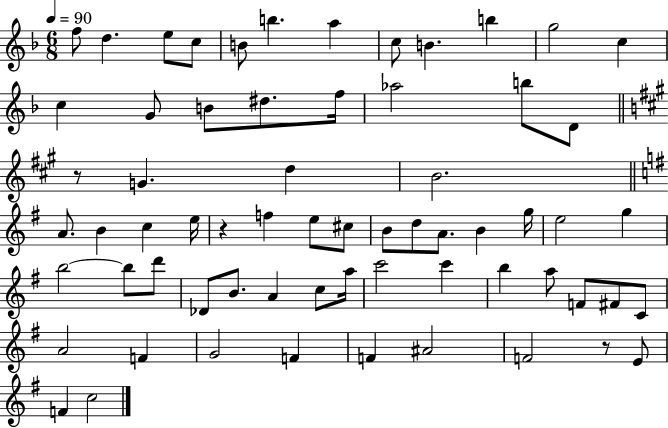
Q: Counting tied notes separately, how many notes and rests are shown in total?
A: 65